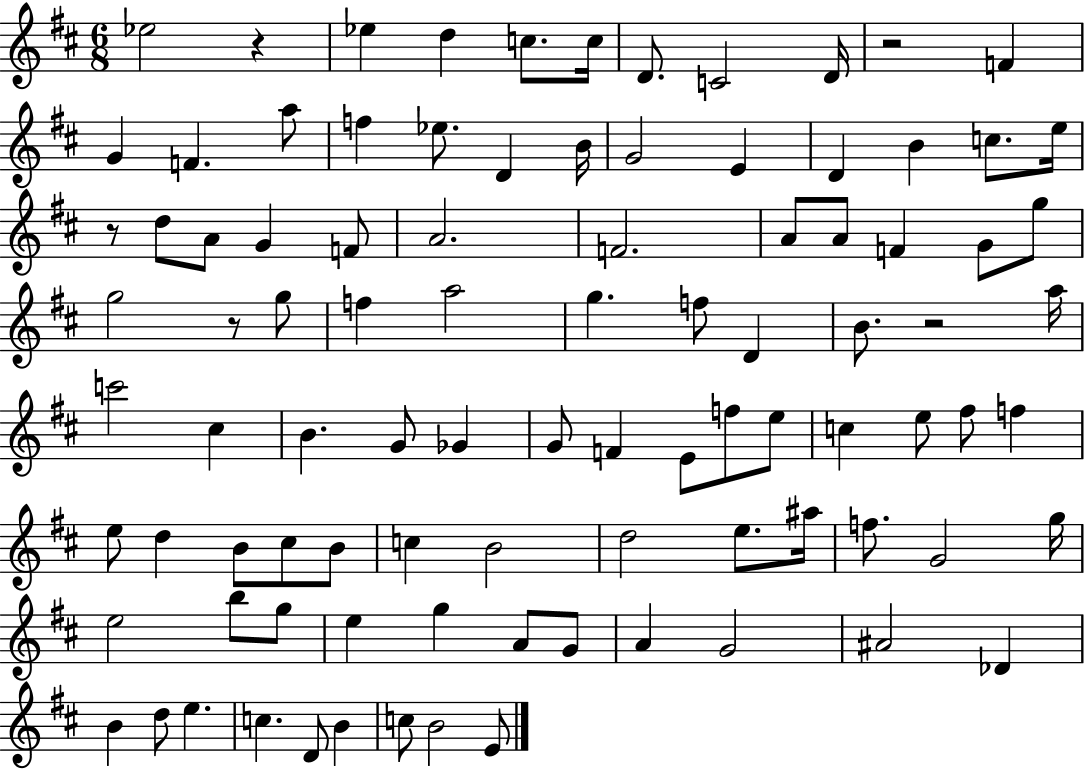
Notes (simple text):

Eb5/h R/q Eb5/q D5/q C5/e. C5/s D4/e. C4/h D4/s R/h F4/q G4/q F4/q. A5/e F5/q Eb5/e. D4/q B4/s G4/h E4/q D4/q B4/q C5/e. E5/s R/e D5/e A4/e G4/q F4/e A4/h. F4/h. A4/e A4/e F4/q G4/e G5/e G5/h R/e G5/e F5/q A5/h G5/q. F5/e D4/q B4/e. R/h A5/s C6/h C#5/q B4/q. G4/e Gb4/q G4/e F4/q E4/e F5/e E5/e C5/q E5/e F#5/e F5/q E5/e D5/q B4/e C#5/e B4/e C5/q B4/h D5/h E5/e. A#5/s F5/e. G4/h G5/s E5/h B5/e G5/e E5/q G5/q A4/e G4/e A4/q G4/h A#4/h Db4/q B4/q D5/e E5/q. C5/q. D4/e B4/q C5/e B4/h E4/e